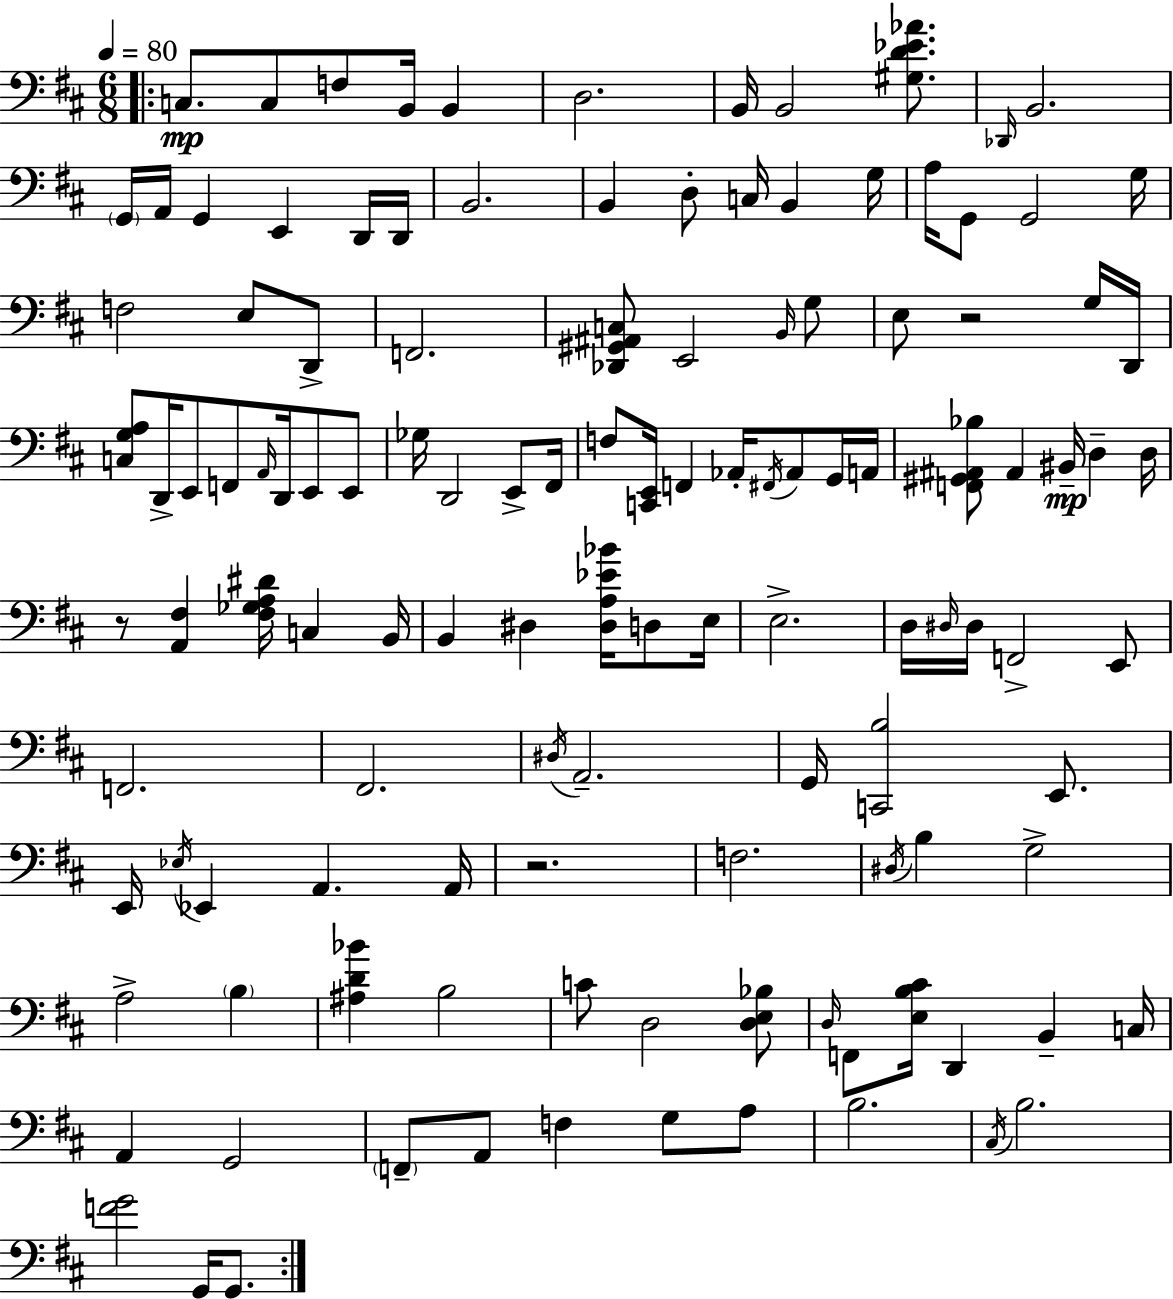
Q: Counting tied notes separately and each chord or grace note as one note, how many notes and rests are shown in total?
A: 123